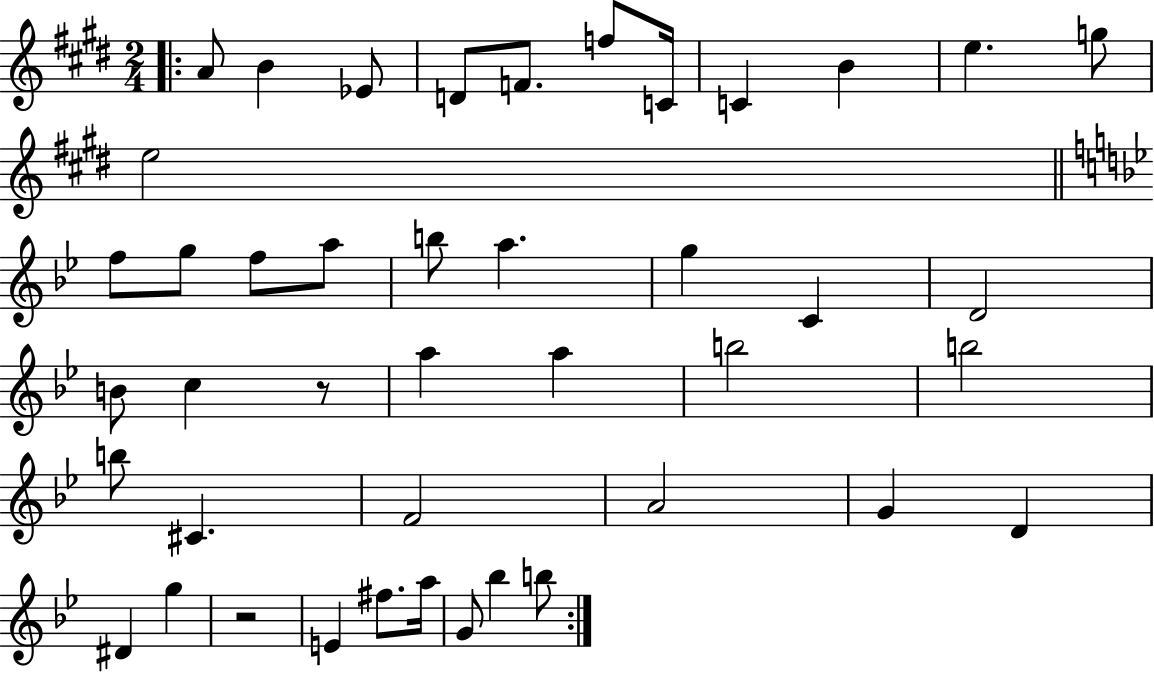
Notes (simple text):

A4/e B4/q Eb4/e D4/e F4/e. F5/e C4/s C4/q B4/q E5/q. G5/e E5/h F5/e G5/e F5/e A5/e B5/e A5/q. G5/q C4/q D4/h B4/e C5/q R/e A5/q A5/q B5/h B5/h B5/e C#4/q. F4/h A4/h G4/q D4/q D#4/q G5/q R/h E4/q F#5/e. A5/s G4/e Bb5/q B5/e